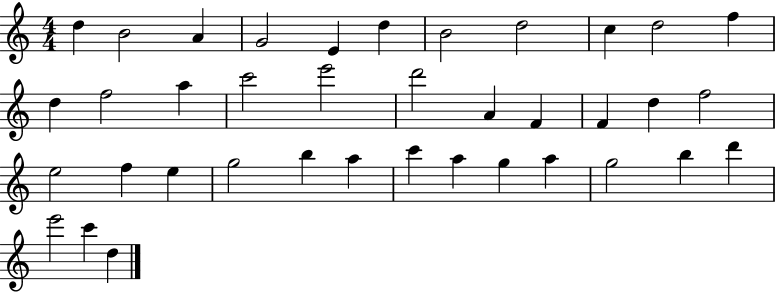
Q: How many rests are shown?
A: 0